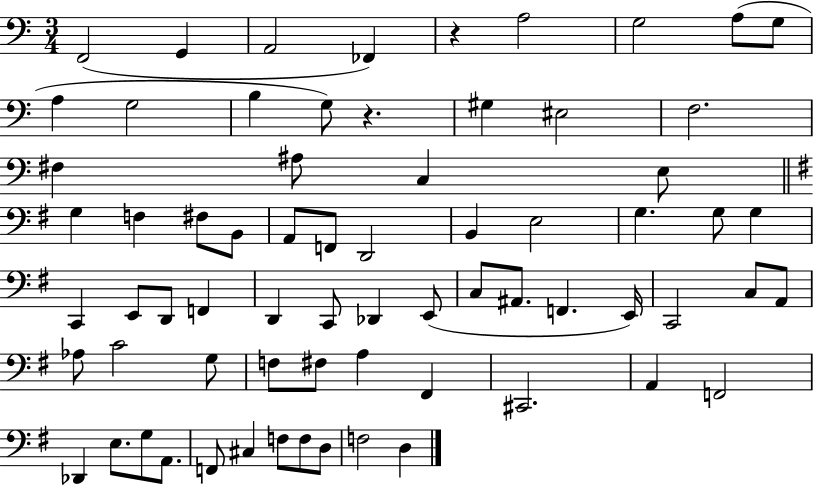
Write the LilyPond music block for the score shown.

{
  \clef bass
  \numericTimeSignature
  \time 3/4
  \key c \major
  f,2( g,4 | a,2 fes,4) | r4 a2 | g2 a8( g8 | \break a4 g2 | b4 g8) r4. | gis4 eis2 | f2. | \break fis4 ais8 c4 e8 | \bar "||" \break \key g \major g4 f4 fis8 b,8 | a,8 f,8 d,2 | b,4 e2 | g4. g8 g4 | \break c,4 e,8 d,8 f,4 | d,4 c,8 des,4 e,8( | c8 ais,8. f,4. e,16) | c,2 c8 a,8 | \break aes8 c'2 g8 | f8 fis8 a4 fis,4 | cis,2. | a,4 f,2 | \break des,4 e8. g8 a,8. | f,8 cis4 f8 f8 d8 | f2 d4 | \bar "|."
}